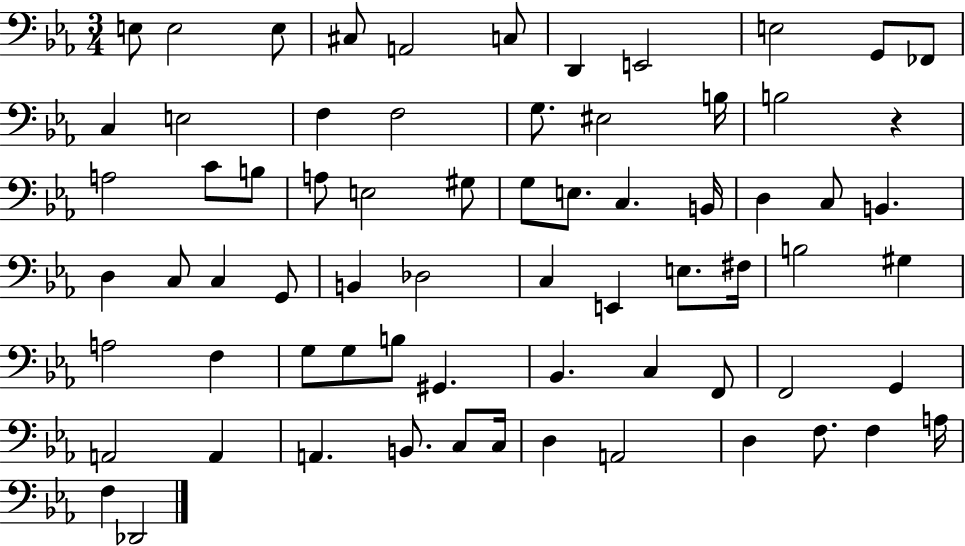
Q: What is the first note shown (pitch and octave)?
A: E3